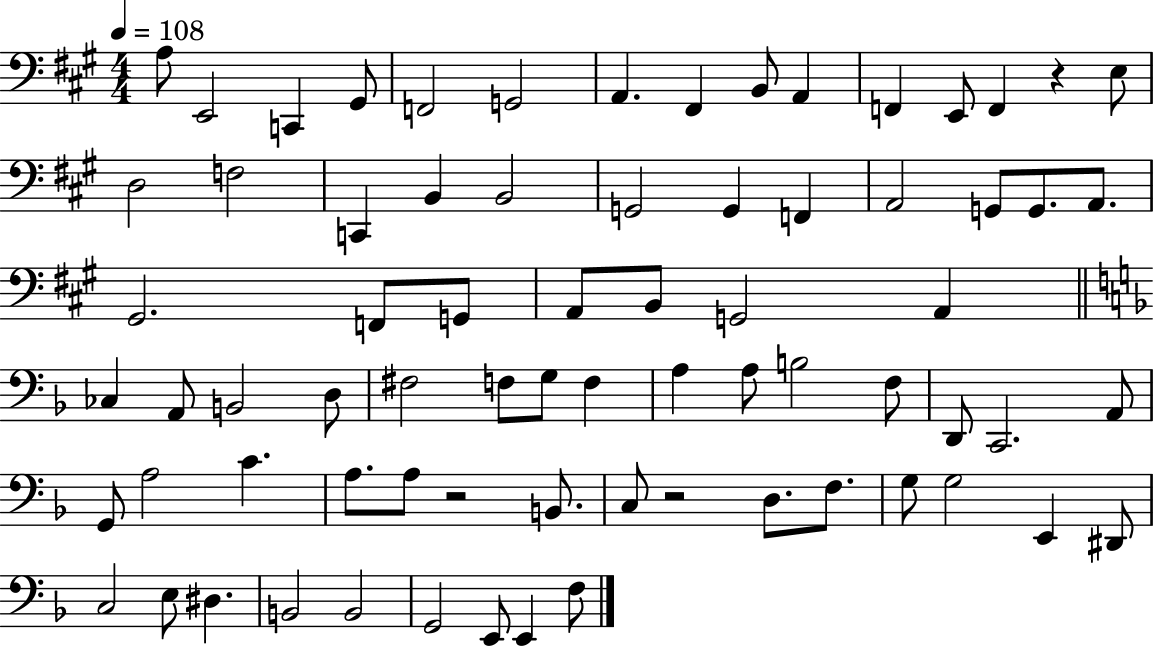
A3/e E2/h C2/q G#2/e F2/h G2/h A2/q. F#2/q B2/e A2/q F2/q E2/e F2/q R/q E3/e D3/h F3/h C2/q B2/q B2/h G2/h G2/q F2/q A2/h G2/e G2/e. A2/e. G#2/h. F2/e G2/e A2/e B2/e G2/h A2/q Cb3/q A2/e B2/h D3/e F#3/h F3/e G3/e F3/q A3/q A3/e B3/h F3/e D2/e C2/h. A2/e G2/e A3/h C4/q. A3/e. A3/e R/h B2/e. C3/e R/h D3/e. F3/e. G3/e G3/h E2/q D#2/e C3/h E3/e D#3/q. B2/h B2/h G2/h E2/e E2/q F3/e